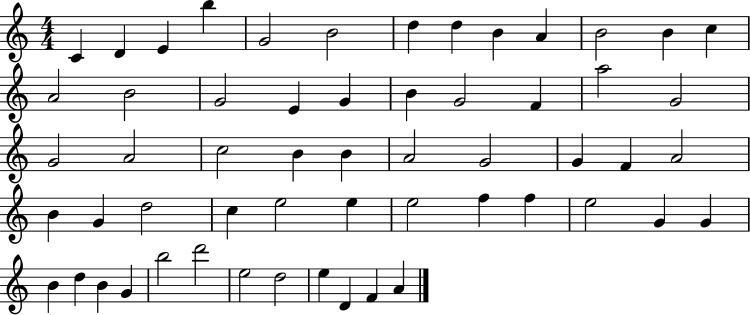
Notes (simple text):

C4/q D4/q E4/q B5/q G4/h B4/h D5/q D5/q B4/q A4/q B4/h B4/q C5/q A4/h B4/h G4/h E4/q G4/q B4/q G4/h F4/q A5/h G4/h G4/h A4/h C5/h B4/q B4/q A4/h G4/h G4/q F4/q A4/h B4/q G4/q D5/h C5/q E5/h E5/q E5/h F5/q F5/q E5/h G4/q G4/q B4/q D5/q B4/q G4/q B5/h D6/h E5/h D5/h E5/q D4/q F4/q A4/q